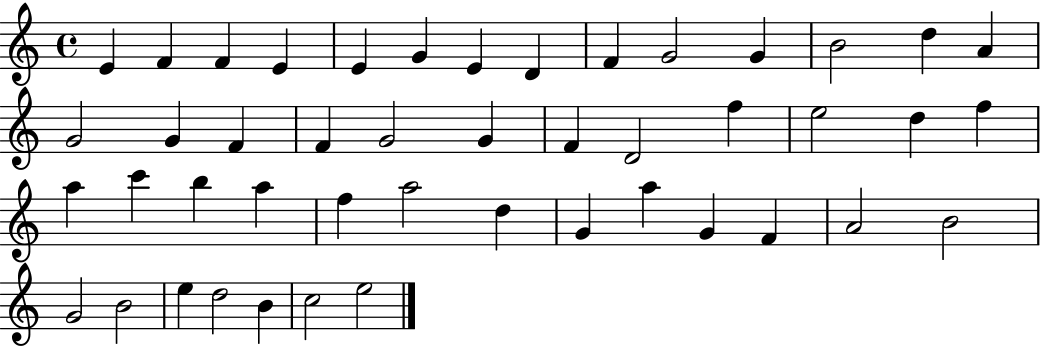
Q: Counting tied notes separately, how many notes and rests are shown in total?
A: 46